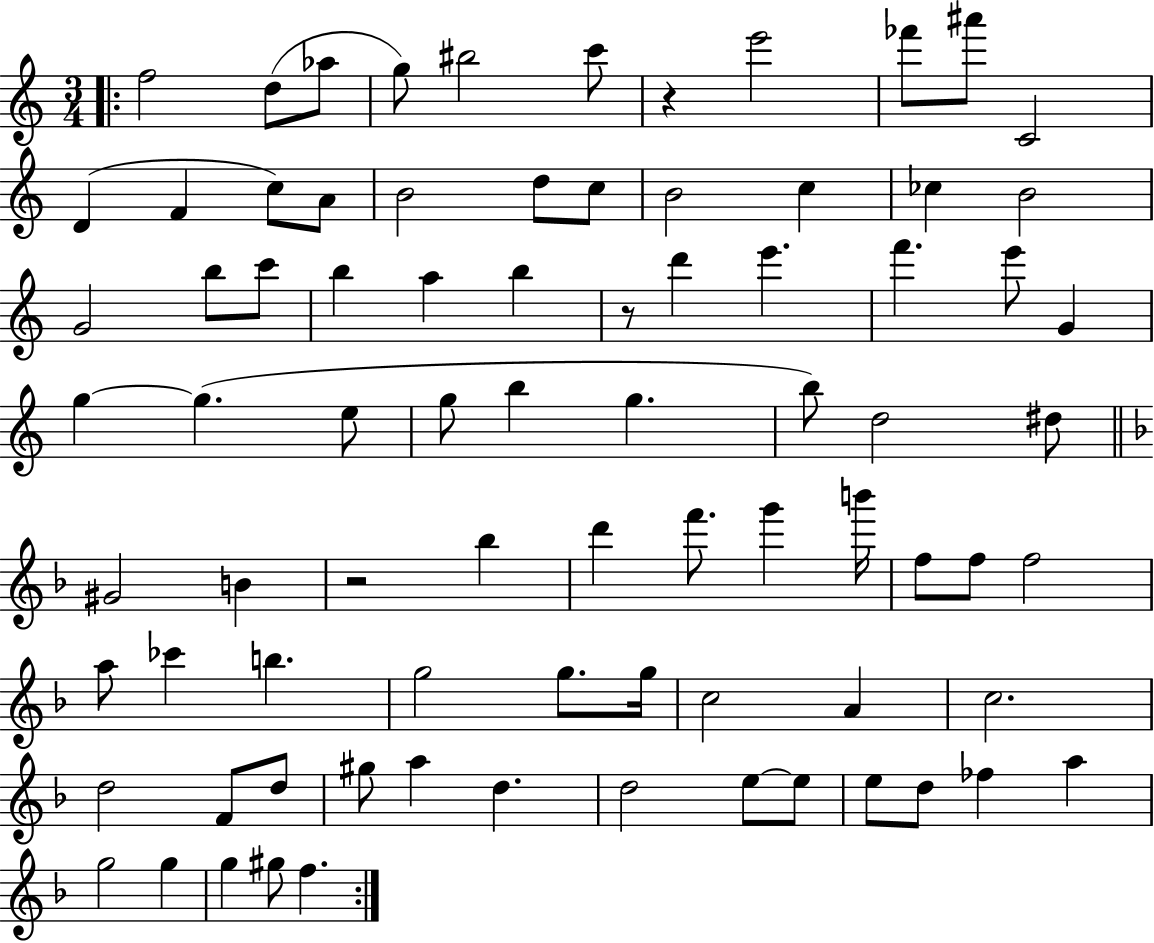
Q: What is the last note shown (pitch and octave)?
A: F5